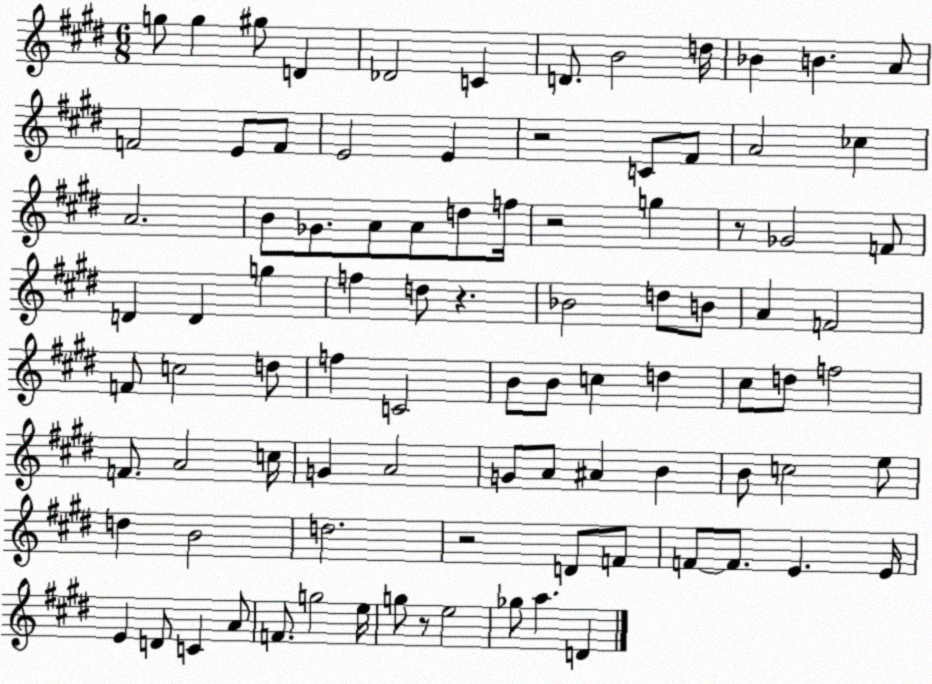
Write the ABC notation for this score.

X:1
T:
M:6/8
L:1/8
K:E
=g =g2 ^g =D2 | _D4 =C2 | =D3/2 B4 =d/2 | _B2 =B3 A |
=F4 E =F | E4 E2 | z4 =C F | A4 _c2 |
A6 | B _G3/2 A A =d =f/2 | z4 =g2 | z _G4 =F |
=D2 =D2 =g2 | =f2 =d z3 | _B4 =d =B | A2 =F4 |
=F =c4 =d | =f2 =C4 | B B =c2 =d2 | c =d =f4 |
=F3/2 A4 =c/2 | =G2 A4 | =G A ^A2 B2 | B =c4 e |
=d2 B4 | =d6 | z4 =D =F | =F- =F3/2 E3 E/2 |
E2 =D =C2 A | =F3/2 =g4 e/2 | =g z e4 | _g a3 =D2 |]